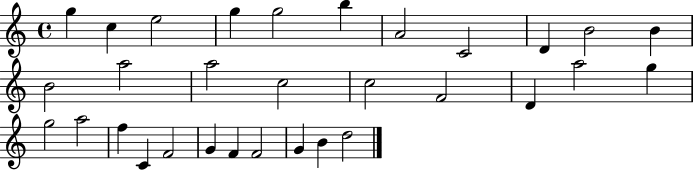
G5/q C5/q E5/h G5/q G5/h B5/q A4/h C4/h D4/q B4/h B4/q B4/h A5/h A5/h C5/h C5/h F4/h D4/q A5/h G5/q G5/h A5/h F5/q C4/q F4/h G4/q F4/q F4/h G4/q B4/q D5/h